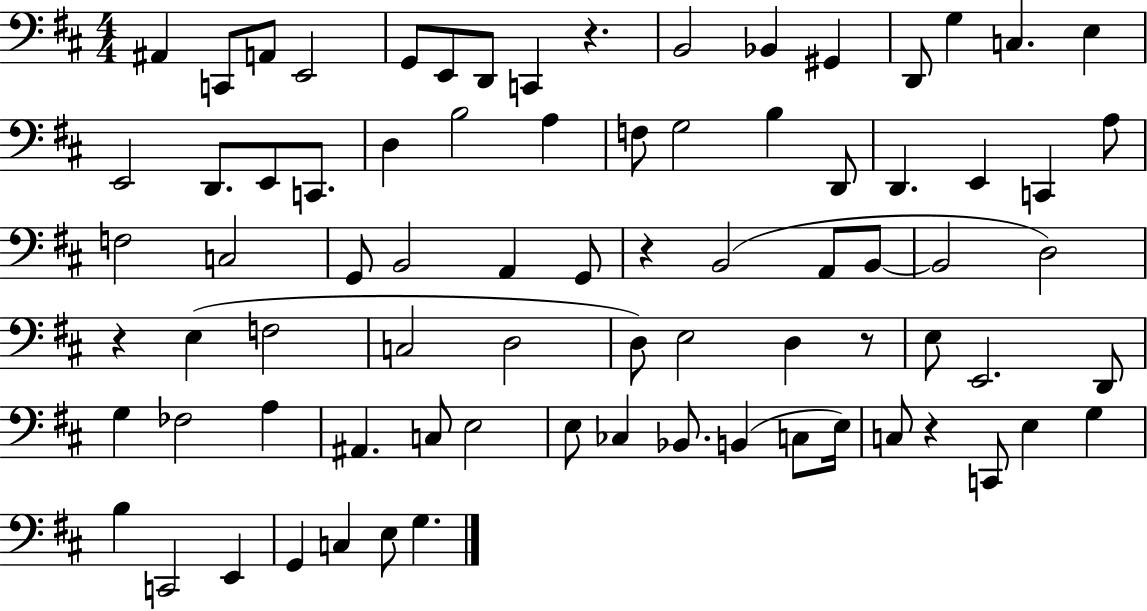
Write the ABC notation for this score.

X:1
T:
M:4/4
L:1/8
K:D clef=bass
^A,,2 =C,, =A,, E,,4 | G,, E,, D,, =C,,2 z3 | B,,4 _B,,2 ^G,,2 | D,, G,2 =C,3 E,2 |
E,,4 D,,3/2 E,, =C,,3/2 | D,2 B,4 A,2 | =F, G,4 B,2 D,, | D,,3 E,,2 =C,,2 A, |
=F,4 =C,4 | G,, B,,4 A,,2 G,, | z2 (B,,4 A,, B,,- | B,,4 D,4) |
z2 (E,2 =F,4 | =C,4 D,4 | D,) E,4 D,2 z | E, E,,6 D,, |
G,2 _F,4 A,2 | ^A,,3 =C, E,4 | E, _C,2 _B,,3/2 (=B,,2 =C, E,/2) | =C, z2 =C,, E,2 G,2 |
B,2 =C,,4 E,,2 | G,,2 =C,2 E, G,3 |]